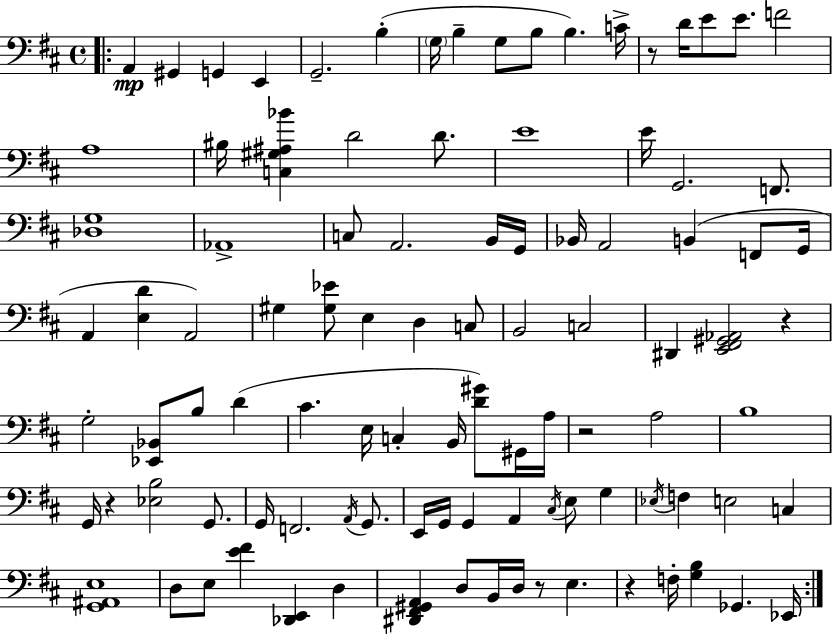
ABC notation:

X:1
T:
M:C
L:1/8
K:D clef=bass
|: !mp!A,,2 ^G,,2 =G,,2 E,,2 | !tenuto!G,,6 (.B,2 | G,/2 !tenuto!B,2 G, B, B,3) !accent!=C/2 | z D/2 E E3/2 =F4 |
A,8 | ^B,/2 [=C,^G,^A,_B]2 D4 D3/2 | E8 | E/2 G,,6 =F,,3/2 |
[_D,G,]8 | !accent!_A,,8 | =C, A,,6 B,,/2 G,,/2 | _B,,/2 A,,4 (=B,,2 =F,, G,,/2 |
A,,2 [E,D]2 A,,4) | ^G,2 [^G,_E] =E,2 D,2 =C, | B,,4 =C,4 | ^D,,2 [E,,F,,^G,,_A,,]4 z2 |
.G,4 [_E,,_B,,] =B, (D2 | C3 E,/2 .=C,2 B,,/2 [D^G]) ^G,,/2 A,/2 | z4 A,4 | B,8 |
G,,/2 z2 [_E,B,]4 G,,3/2 | G,,/2 =F,,6 {/A,,/2} G,,3/2 | E,,/2 G,,/2 G,,2 A,,2 {/C,/2} E, G,2 | {/_E,/2} =F,2 =E,4 =C,2 |
[G,,^A,,E,]8 | D, E, [EF]2 [_D,,E,,]2 =D,2 | [^D,,F,,^G,,A,,]2 =D, B,,/2 =D,/2 z E,3 | z2 .=F,/2 [G,B,]2 _G,,3 _E,,/2 :|